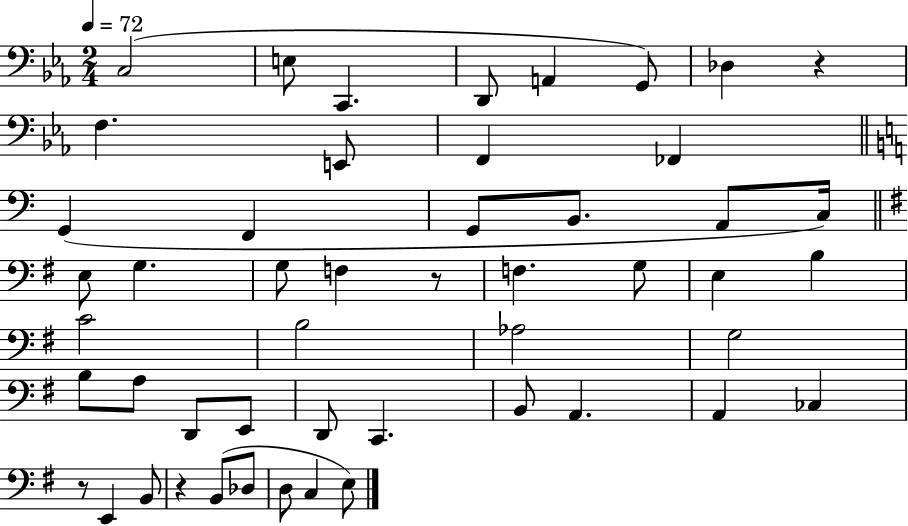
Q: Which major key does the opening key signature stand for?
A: Eb major